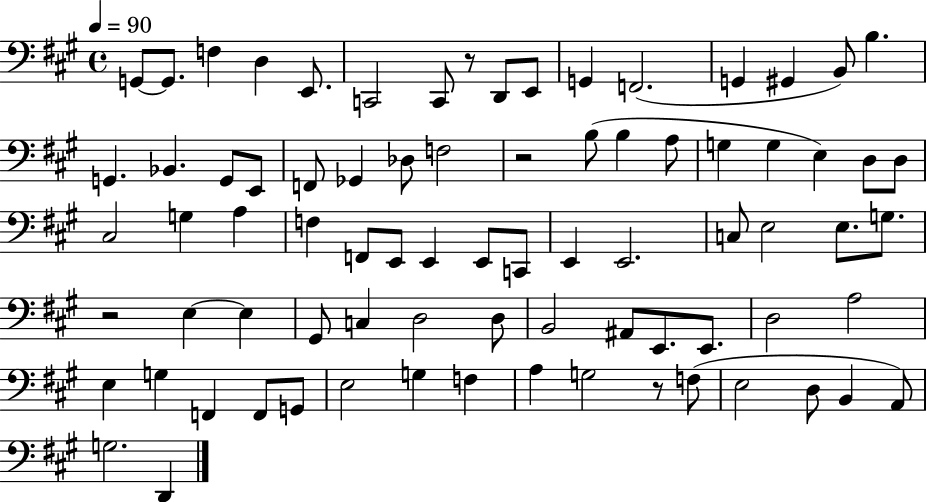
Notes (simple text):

G2/e G2/e. F3/q D3/q E2/e. C2/h C2/e R/e D2/e E2/e G2/q F2/h. G2/q G#2/q B2/e B3/q. G2/q. Bb2/q. G2/e E2/e F2/e Gb2/q Db3/e F3/h R/h B3/e B3/q A3/e G3/q G3/q E3/q D3/e D3/e C#3/h G3/q A3/q F3/q F2/e E2/e E2/q E2/e C2/e E2/q E2/h. C3/e E3/h E3/e. G3/e. R/h E3/q E3/q G#2/e C3/q D3/h D3/e B2/h A#2/e E2/e. E2/e. D3/h A3/h E3/q G3/q F2/q F2/e G2/e E3/h G3/q F3/q A3/q G3/h R/e F3/e E3/h D3/e B2/q A2/e G3/h. D2/q